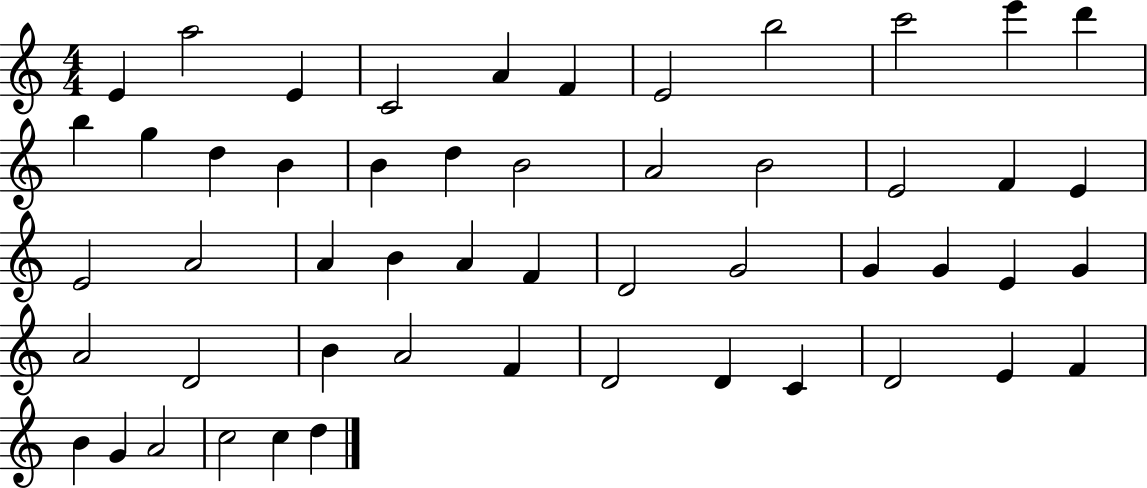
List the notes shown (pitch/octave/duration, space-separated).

E4/q A5/h E4/q C4/h A4/q F4/q E4/h B5/h C6/h E6/q D6/q B5/q G5/q D5/q B4/q B4/q D5/q B4/h A4/h B4/h E4/h F4/q E4/q E4/h A4/h A4/q B4/q A4/q F4/q D4/h G4/h G4/q G4/q E4/q G4/q A4/h D4/h B4/q A4/h F4/q D4/h D4/q C4/q D4/h E4/q F4/q B4/q G4/q A4/h C5/h C5/q D5/q